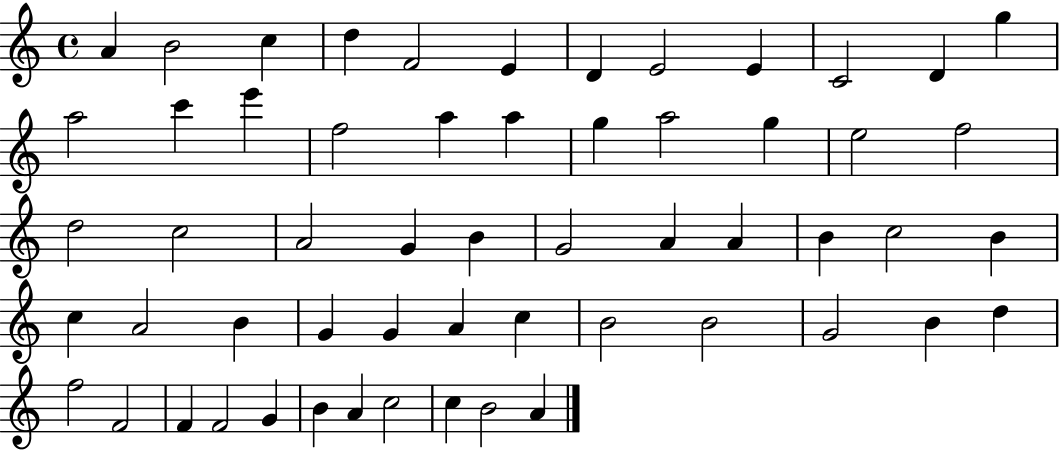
{
  \clef treble
  \time 4/4
  \defaultTimeSignature
  \key c \major
  a'4 b'2 c''4 | d''4 f'2 e'4 | d'4 e'2 e'4 | c'2 d'4 g''4 | \break a''2 c'''4 e'''4 | f''2 a''4 a''4 | g''4 a''2 g''4 | e''2 f''2 | \break d''2 c''2 | a'2 g'4 b'4 | g'2 a'4 a'4 | b'4 c''2 b'4 | \break c''4 a'2 b'4 | g'4 g'4 a'4 c''4 | b'2 b'2 | g'2 b'4 d''4 | \break f''2 f'2 | f'4 f'2 g'4 | b'4 a'4 c''2 | c''4 b'2 a'4 | \break \bar "|."
}